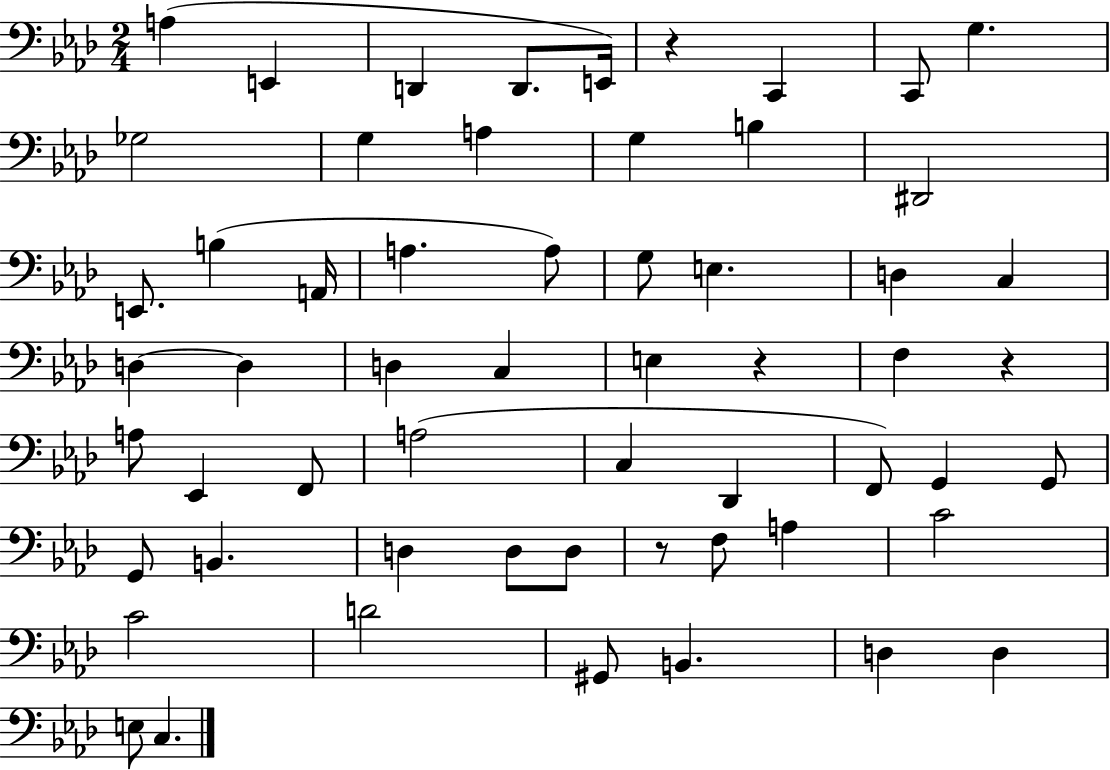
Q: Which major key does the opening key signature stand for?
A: Ab major